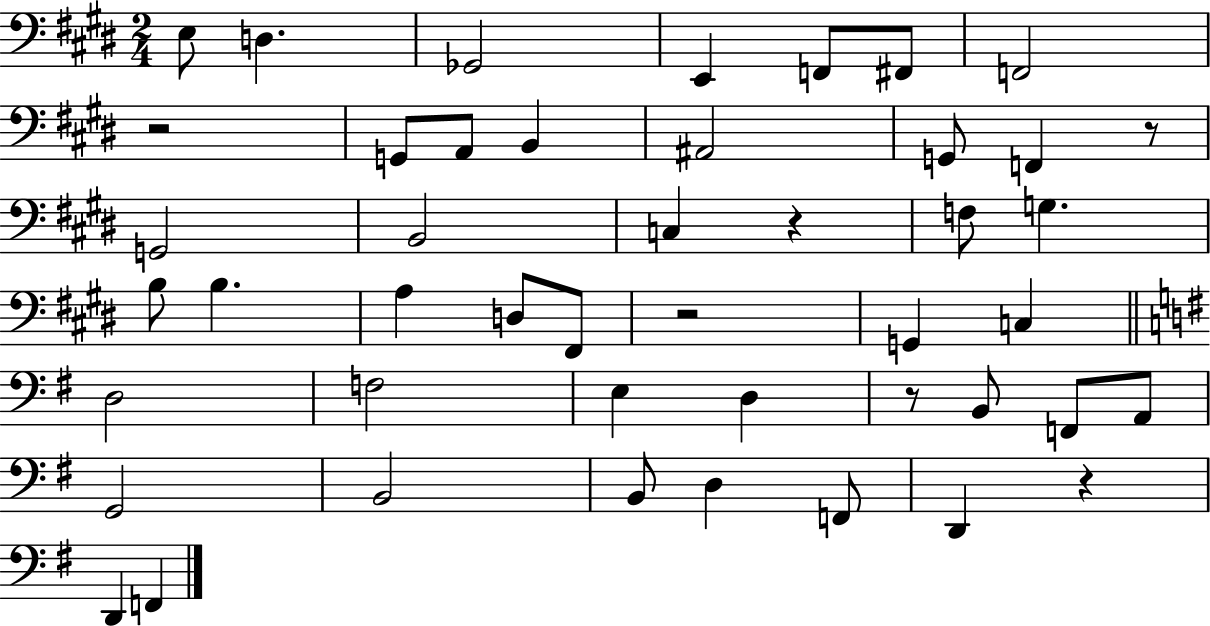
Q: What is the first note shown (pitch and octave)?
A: E3